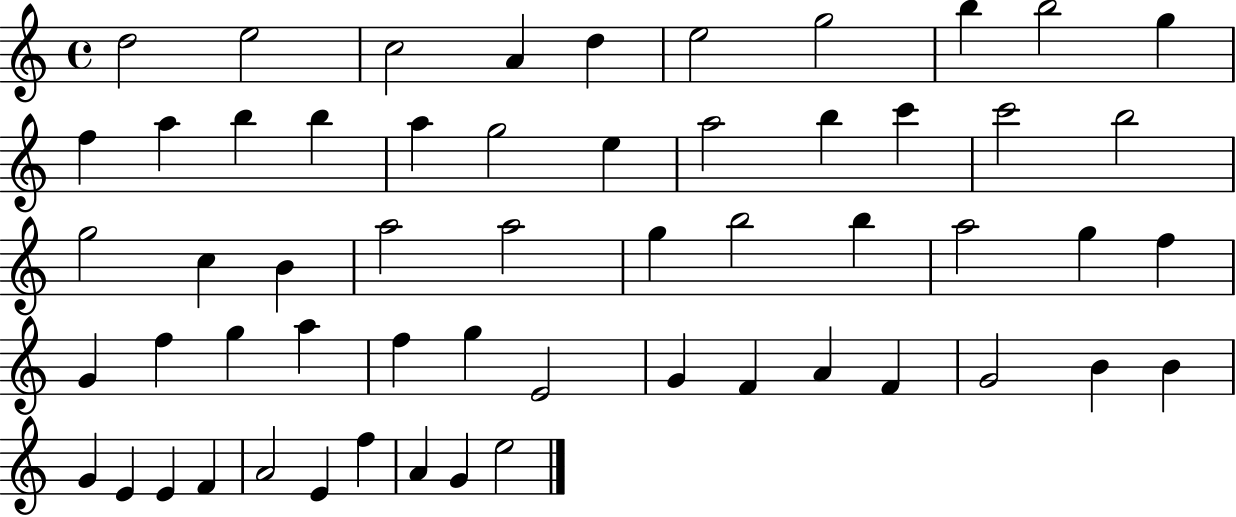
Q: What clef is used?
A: treble